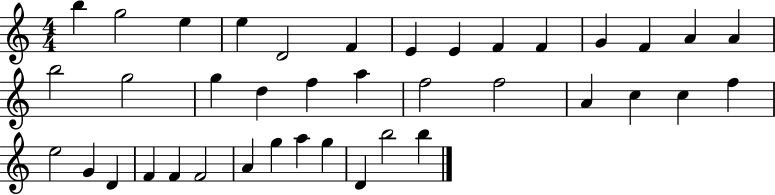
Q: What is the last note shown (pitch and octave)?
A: B5